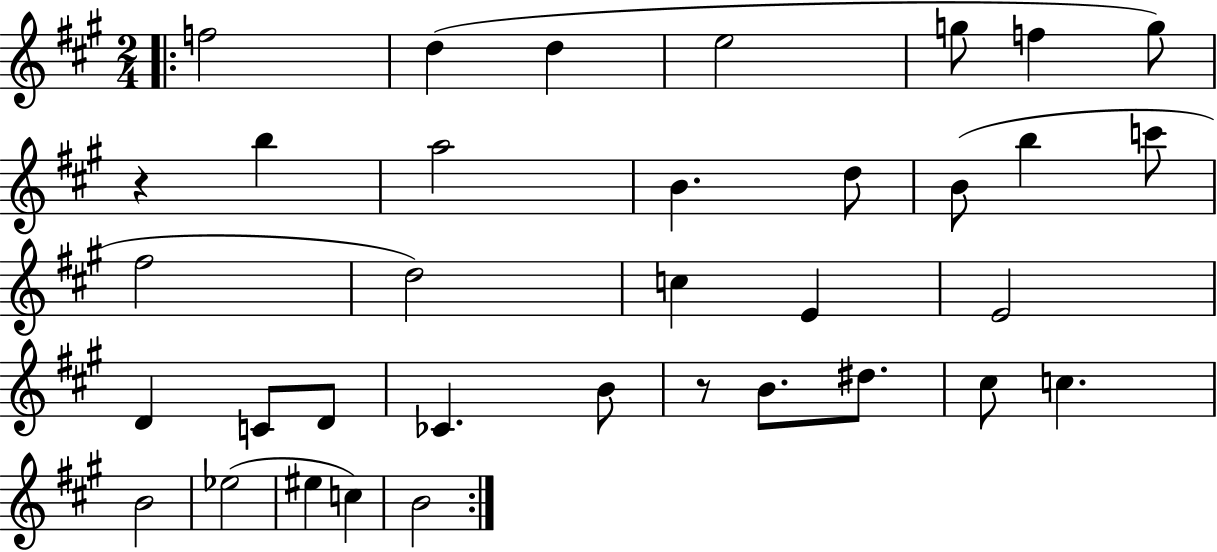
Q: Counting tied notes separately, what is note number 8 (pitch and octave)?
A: B5